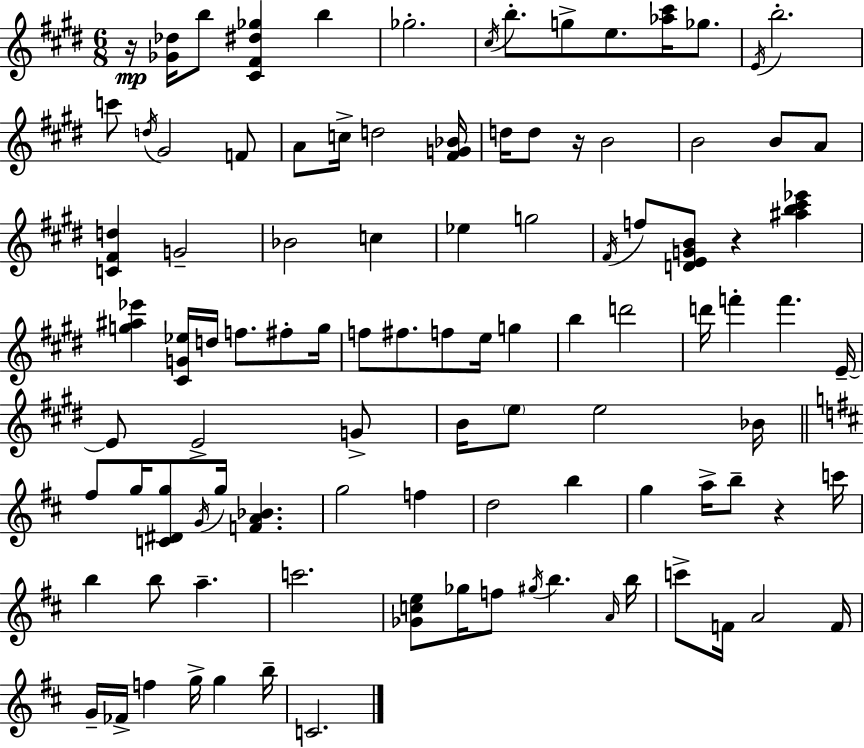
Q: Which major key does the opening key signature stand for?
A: E major